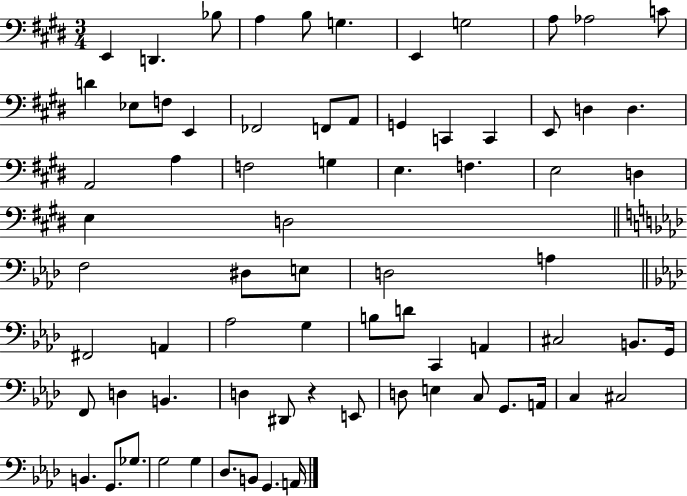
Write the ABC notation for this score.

X:1
T:
M:3/4
L:1/8
K:E clef=bass
E,,2 =D,,3 _B, | A,2 B, =G,3 | E,,2 =G,4 | A, _A,4 =C |
=D2 _E, =F, =E,,2 | _F,,4 =F,, A,, | =G,,2 =C,,2 =C,,2 | E,, =D,2 =D,3 |
A,,4 A,2 | =F,4 =G,2 | E,3 =F,3 | E,4 =D,2 |
E,2 =D,4 ||
K:Ab clef=bass
F,4 ^D, =E, | =D,4 =A,2 ||
K:Fm clef=bass
^F,,4 =A,,2 | A,4 G,2 | =B, =D C,,2 =A,,2 | ^C,4 =B,,3/2 G,,/2 |
F,, =D,2 =B,,3 | =D,2 ^D,, z2 =E,, | =D, =E,2 C, G,,3/2 =A,,/2 | C,2 ^C,4 |
=B,,3 G,,3/2 _G,3/2 | G,4 G,2 | D,3/2 =B,, G,,3 =A,,/2 |]